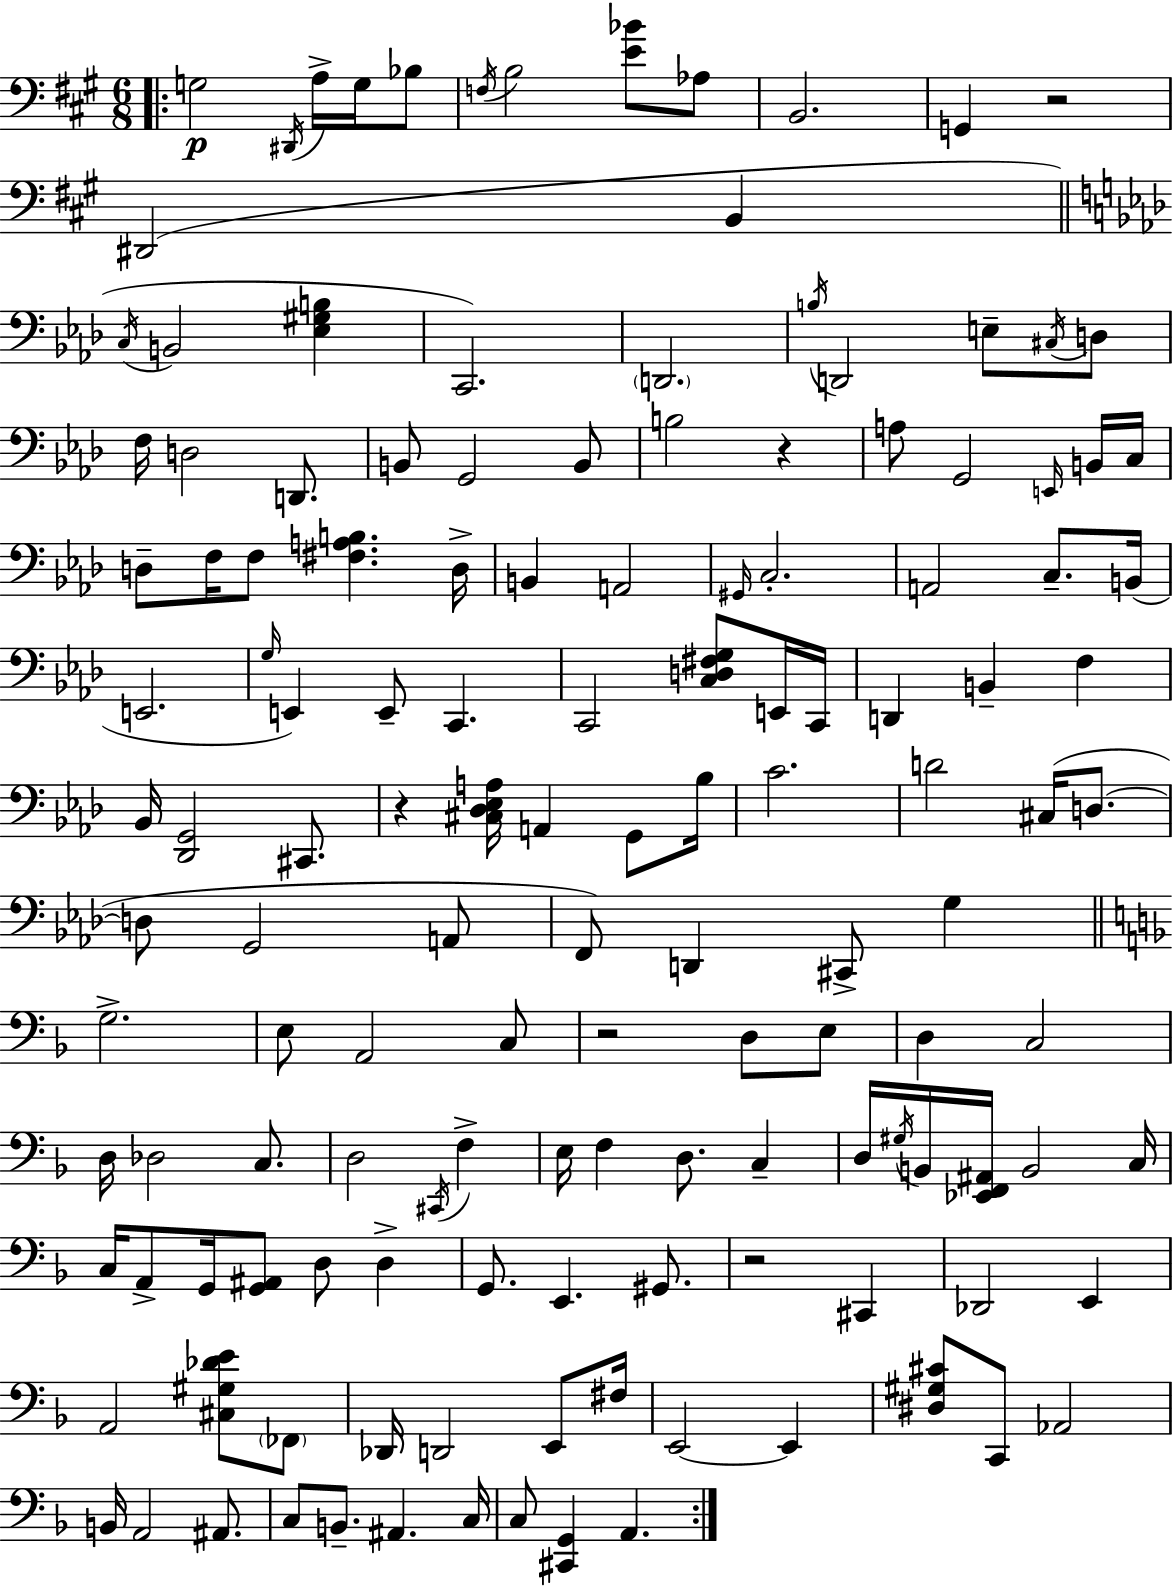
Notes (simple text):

G3/h {D#2/s} A3/s G3/s Bb3/e {F3/s} B3/h [E4,Bb4]/e Ab3/e B2/h. G2/q R/h D#2/h B2/q {C3/s} B2/h [Eb3,G#3,B3]/q C2/h. D2/h. {B3/s} D2/h E3/e {C#3/s} D3/e F3/s D3/h D2/e. B2/e G2/h B2/e B3/h R/q A3/e G2/h {E2/s} B2/s C3/s D3/e F3/s F3/e [F#3,A3,B3]/q. D3/s B2/q A2/h {G#2/s} C3/h. A2/h C3/e. B2/s E2/h. {G3/s} E2/q E2/e C2/q. C2/h [C3,D3,F#3,G3]/e E2/s C2/s D2/q B2/q F3/q Bb2/s [Db2,G2]/h C#2/e. R/q [C#3,Db3,Eb3,A3]/s A2/q G2/e Bb3/s C4/h. D4/h C#3/s D3/e. D3/e G2/h A2/e F2/e D2/q C#2/e G3/q G3/h. E3/e A2/h C3/e R/h D3/e E3/e D3/q C3/h D3/s Db3/h C3/e. D3/h {C#2/s} F3/q E3/s F3/q D3/e. C3/q D3/s {G#3/s} B2/s [Eb2,F2,A#2]/s B2/h C3/s C3/s A2/e G2/s [G2,A#2]/e D3/e D3/q G2/e. E2/q. G#2/e. R/h C#2/q Db2/h E2/q A2/h [C#3,G#3,Db4,E4]/e Fb2/e Db2/s D2/h E2/e F#3/s E2/h E2/q [D#3,G#3,C#4]/e C2/e Ab2/h B2/s A2/h A#2/e. C3/e B2/e. A#2/q. C3/s C3/e [C#2,G2]/q A2/q.